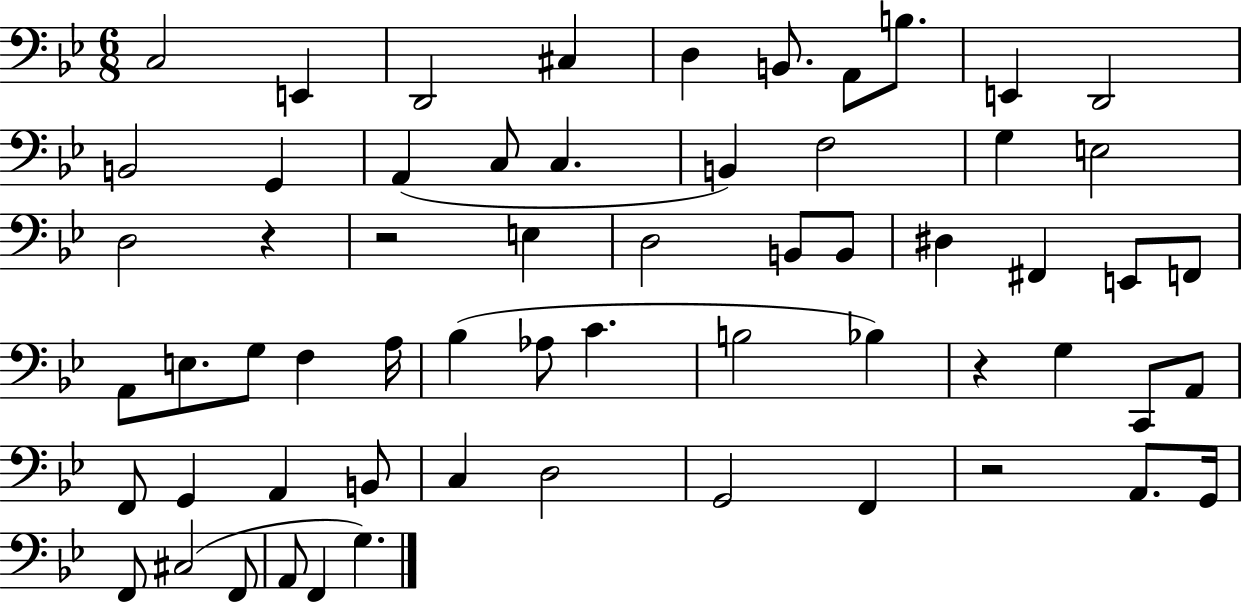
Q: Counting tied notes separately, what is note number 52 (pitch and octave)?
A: F2